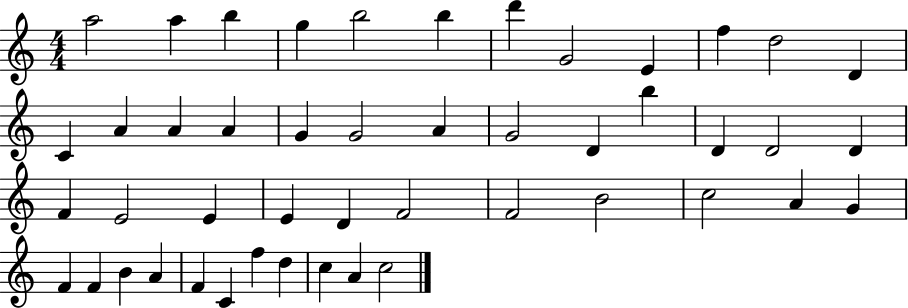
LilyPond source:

{
  \clef treble
  \numericTimeSignature
  \time 4/4
  \key c \major
  a''2 a''4 b''4 | g''4 b''2 b''4 | d'''4 g'2 e'4 | f''4 d''2 d'4 | \break c'4 a'4 a'4 a'4 | g'4 g'2 a'4 | g'2 d'4 b''4 | d'4 d'2 d'4 | \break f'4 e'2 e'4 | e'4 d'4 f'2 | f'2 b'2 | c''2 a'4 g'4 | \break f'4 f'4 b'4 a'4 | f'4 c'4 f''4 d''4 | c''4 a'4 c''2 | \bar "|."
}